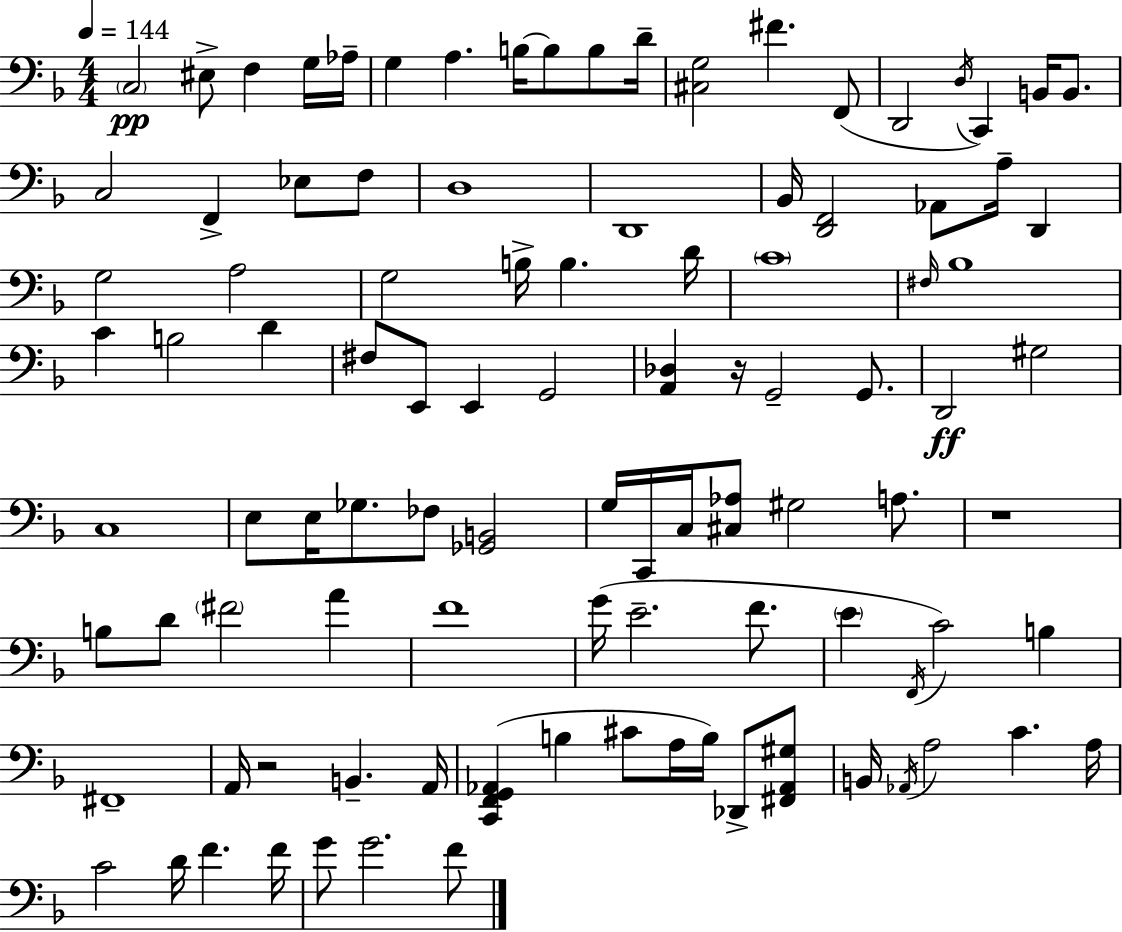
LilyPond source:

{
  \clef bass
  \numericTimeSignature
  \time 4/4
  \key f \major
  \tempo 4 = 144
  \parenthesize c2\pp eis8-> f4 g16 aes16-- | g4 a4. b16~ b8 b8 d'16-- | <cis g>2 fis'4. f,8( | d,2 \acciaccatura { d16 } c,4) b,16 b,8. | \break c2 f,4-> ees8 f8 | d1 | d,1 | bes,16 <d, f,>2 aes,8 a16-- d,4 | \break g2 a2 | g2 b16-> b4. d'16 | \parenthesize c'1 | \grace { fis16 } bes1 | \break c'4 b2 d'4 | fis8 e,8 e,4 g,2 | <a, des>4 r16 g,2-- g,8. | d,2\ff gis2 | \break c1 | e8 e16 ges8. fes8 <ges, b,>2 | g16 c,16 c16 <cis aes>8 gis2 a8. | r1 | \break b8 d'8 \parenthesize fis'2 a'4 | f'1 | g'16( e'2.-- f'8. | \parenthesize e'4 \acciaccatura { f,16 }) c'2 b4 | \break fis,1-- | a,16 r2 b,4.-- a,16 | <c, f, g, aes,>4( b4 cis'8 a16 b16) des,8-> <fis, aes, gis>8 | b,16 \acciaccatura { aes,16 } a2 c'4. a16 | \break c'2 d'16 f'4. f'16 | g'8 g'2. f'8 | \bar "|."
}